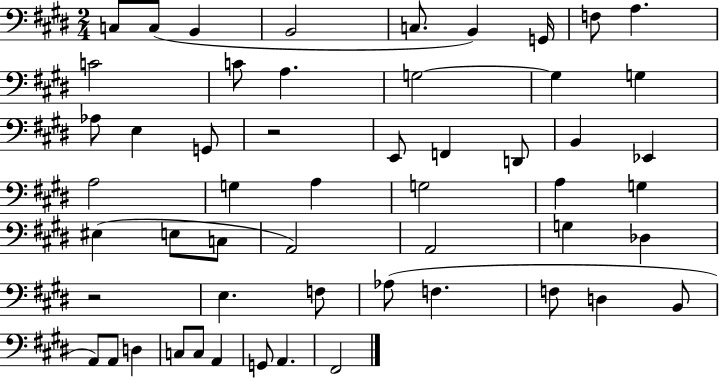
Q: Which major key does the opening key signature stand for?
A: E major